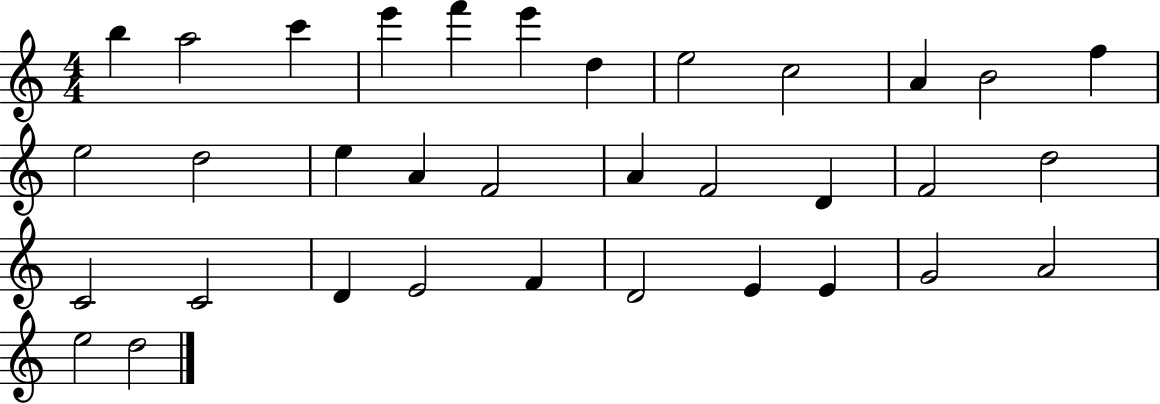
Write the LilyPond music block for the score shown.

{
  \clef treble
  \numericTimeSignature
  \time 4/4
  \key c \major
  b''4 a''2 c'''4 | e'''4 f'''4 e'''4 d''4 | e''2 c''2 | a'4 b'2 f''4 | \break e''2 d''2 | e''4 a'4 f'2 | a'4 f'2 d'4 | f'2 d''2 | \break c'2 c'2 | d'4 e'2 f'4 | d'2 e'4 e'4 | g'2 a'2 | \break e''2 d''2 | \bar "|."
}